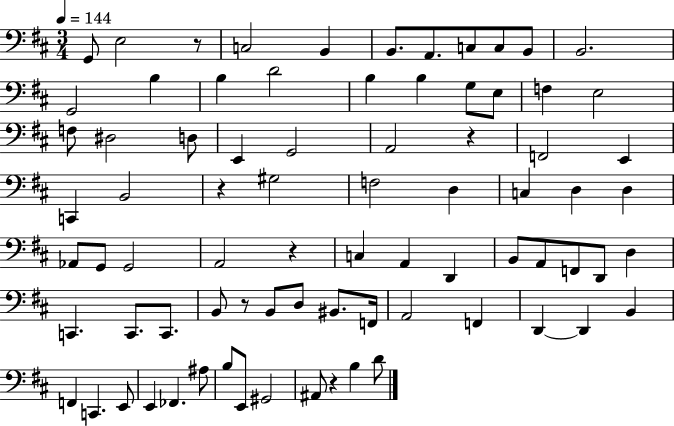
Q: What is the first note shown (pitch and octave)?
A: G2